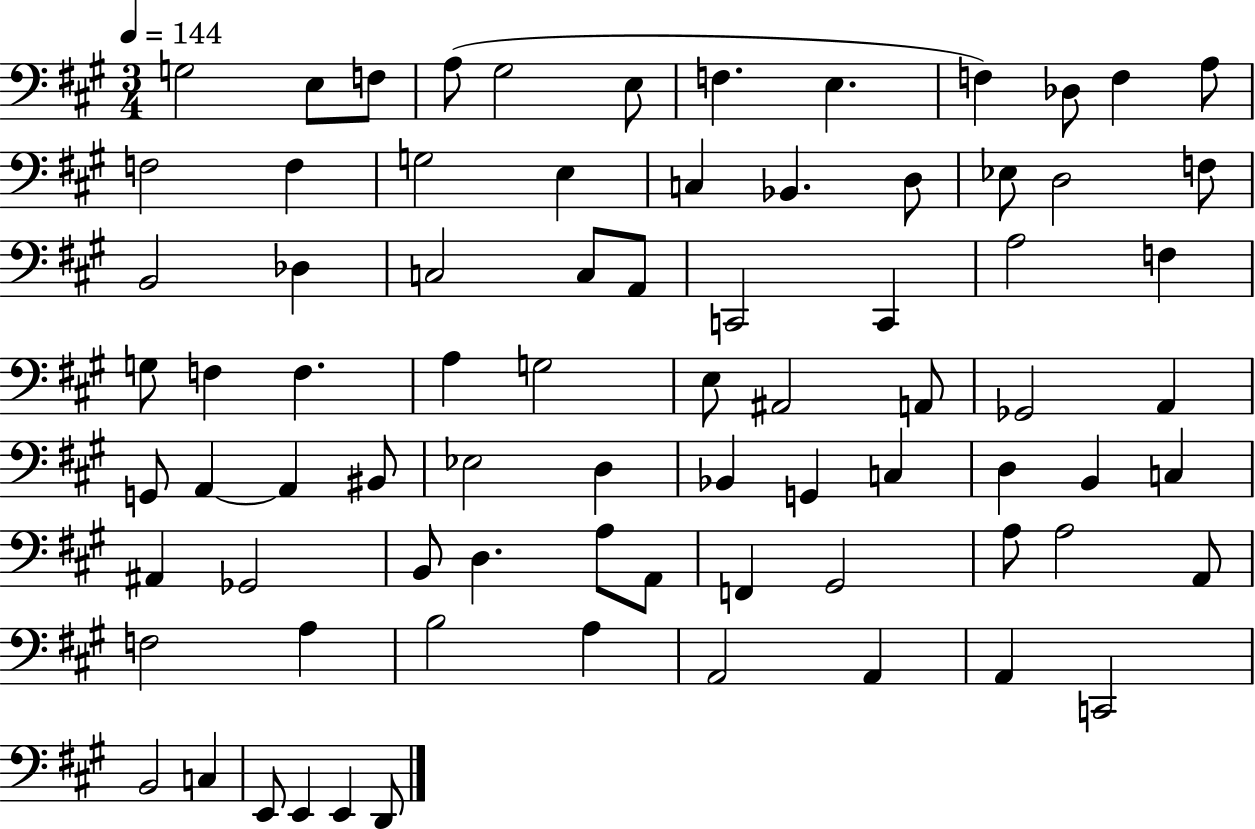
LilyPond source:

{
  \clef bass
  \numericTimeSignature
  \time 3/4
  \key a \major
  \tempo 4 = 144
  g2 e8 f8 | a8( gis2 e8 | f4. e4. | f4) des8 f4 a8 | \break f2 f4 | g2 e4 | c4 bes,4. d8 | ees8 d2 f8 | \break b,2 des4 | c2 c8 a,8 | c,2 c,4 | a2 f4 | \break g8 f4 f4. | a4 g2 | e8 ais,2 a,8 | ges,2 a,4 | \break g,8 a,4~ a,4 bis,8 | ees2 d4 | bes,4 g,4 c4 | d4 b,4 c4 | \break ais,4 ges,2 | b,8 d4. a8 a,8 | f,4 gis,2 | a8 a2 a,8 | \break f2 a4 | b2 a4 | a,2 a,4 | a,4 c,2 | \break b,2 c4 | e,8 e,4 e,4 d,8 | \bar "|."
}